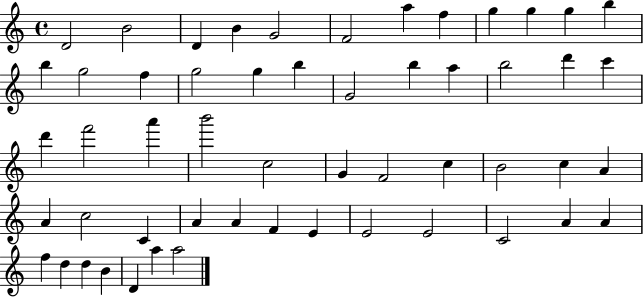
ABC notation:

X:1
T:
M:C
L:1/8
K:C
D4 B4 | D2 B2 G4 | F4 a2 f2 | g2 g2 g2 b2 |
b2 g4 f2 | g4 g2 b2 | G4 b2 a2 | b4 d'2 c'2 |
d'2 f'4 a'2 | b'4 c4 | G2 F4 c2 | B4 c2 A2 |
A2 c4 C2 | A2 A2 F2 E2 | E4 E4 | C4 A2 A2 |
f2 d2 d2 B2 | D2 a2 a4 |]